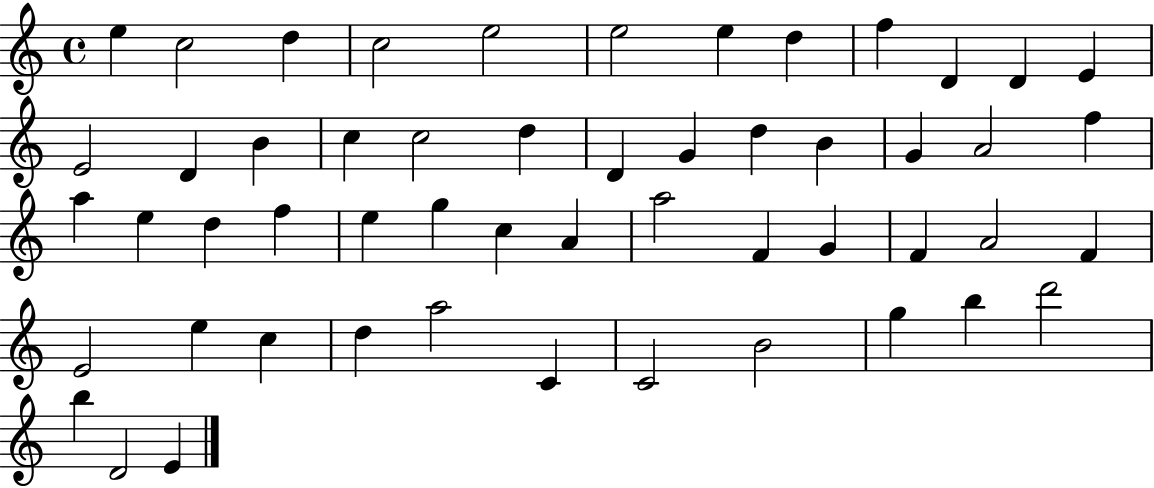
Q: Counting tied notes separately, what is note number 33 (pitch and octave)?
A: A4